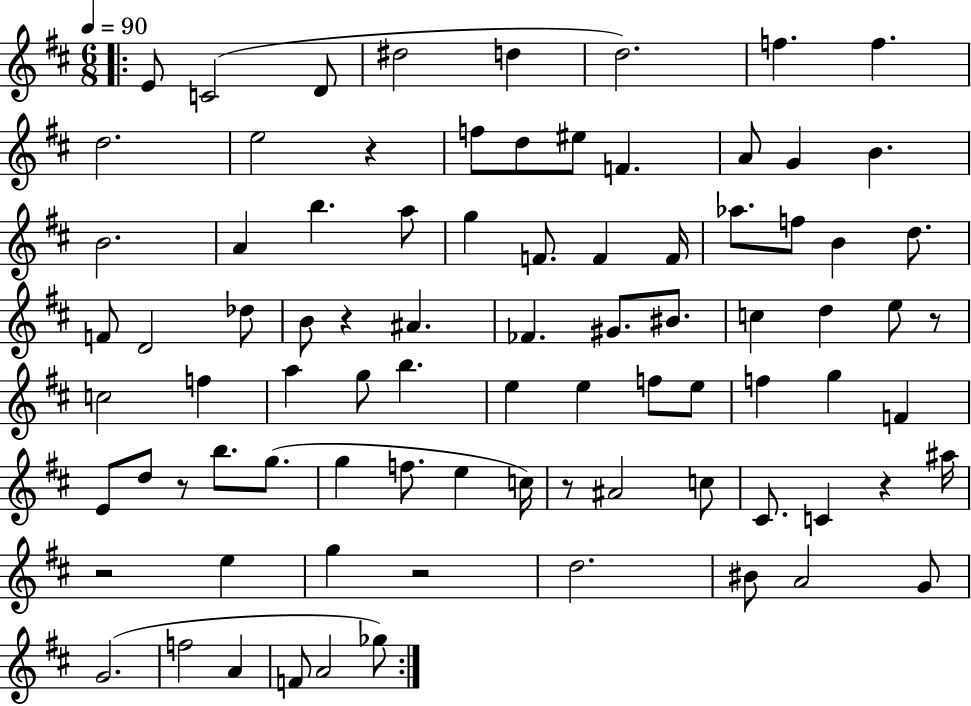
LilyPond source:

{
  \clef treble
  \numericTimeSignature
  \time 6/8
  \key d \major
  \tempo 4 = 90
  \repeat volta 2 { \bar ".|:" e'8 c'2( d'8 | dis''2 d''4 | d''2.) | f''4. f''4. | \break d''2. | e''2 r4 | f''8 d''8 eis''8 f'4. | a'8 g'4 b'4. | \break b'2. | a'4 b''4. a''8 | g''4 f'8. f'4 f'16 | aes''8. f''8 b'4 d''8. | \break f'8 d'2 des''8 | b'8 r4 ais'4. | fes'4. gis'8. bis'8. | c''4 d''4 e''8 r8 | \break c''2 f''4 | a''4 g''8 b''4. | e''4 e''4 f''8 e''8 | f''4 g''4 f'4 | \break e'8 d''8 r8 b''8. g''8.( | g''4 f''8. e''4 c''16) | r8 ais'2 c''8 | cis'8. c'4 r4 ais''16 | \break r2 e''4 | g''4 r2 | d''2. | bis'8 a'2 g'8 | \break g'2.( | f''2 a'4 | f'8 a'2 ges''8) | }
}